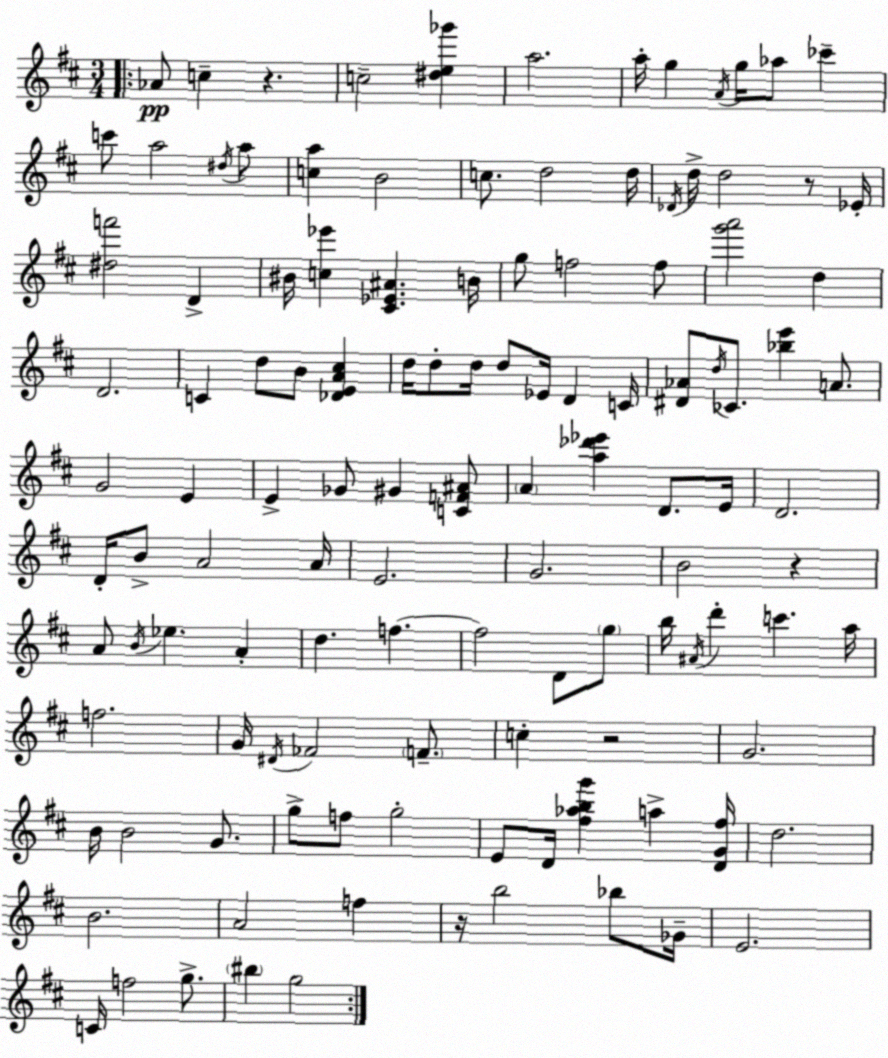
X:1
T:
M:3/4
L:1/8
K:D
|: !pp!_A !tenuto!=c2 z3 | !tenuto!=c4 [^de_g']2 | a6 | .a/2 g2 {/A/2} g/2 _a !tenuto!_c'2 |
=c' a4 {/^d/2} a | [=ca]2 B4 | =c3/2 d4 d/2 | {/_D/2} !accent!=d/2 =d4 z ._E/2 |
[^d=f']4 !accent!=D2 | ^B/2 [=c_e']2 [^C_E^A]3 =B/2 | g =f4 =f | [g'a']4 d2 |
D6 | =C2 d B [_DEA^c]2 | d/2 .d d/2 d _E/2 D2 =C/2 | [^D_A] {/=d/2} _C3/2 [_be']2 =A3/2 |
G4 E2 | !accent!E2 _G ^G2 [=C=F^A] | A2 [a_d'_e']2 =D3/2 =E/2 | D6 |
.D/2 !accent!B A4 A/2 | E6 | G6 | B4 z2 |
A {/B/2} _e3 .A2 | d3 =f3- | =f4 D g | b/2 {/^A/2} .d'2 =c'3 =a/2 |
=f6 | G/2 {/^D/2} _F4 !tenuto!=F3/2 | .=c2 z4 | G6 |
B/2 B4 G3/2 | !accent!g =f .g4 | E D/2 [f_abg']2 !accent!=a2 [DGf]/2 | d6 |
B6 | A4 =f2 | z/2 b4 _b !tenuto!_G/2 | E6 |
=C/2 =f4 !accent!g3/2 | ^b2 g4 :|